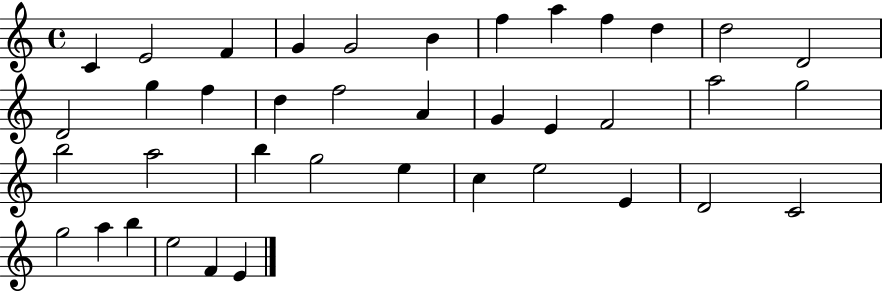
C4/q E4/h F4/q G4/q G4/h B4/q F5/q A5/q F5/q D5/q D5/h D4/h D4/h G5/q F5/q D5/q F5/h A4/q G4/q E4/q F4/h A5/h G5/h B5/h A5/h B5/q G5/h E5/q C5/q E5/h E4/q D4/h C4/h G5/h A5/q B5/q E5/h F4/q E4/q